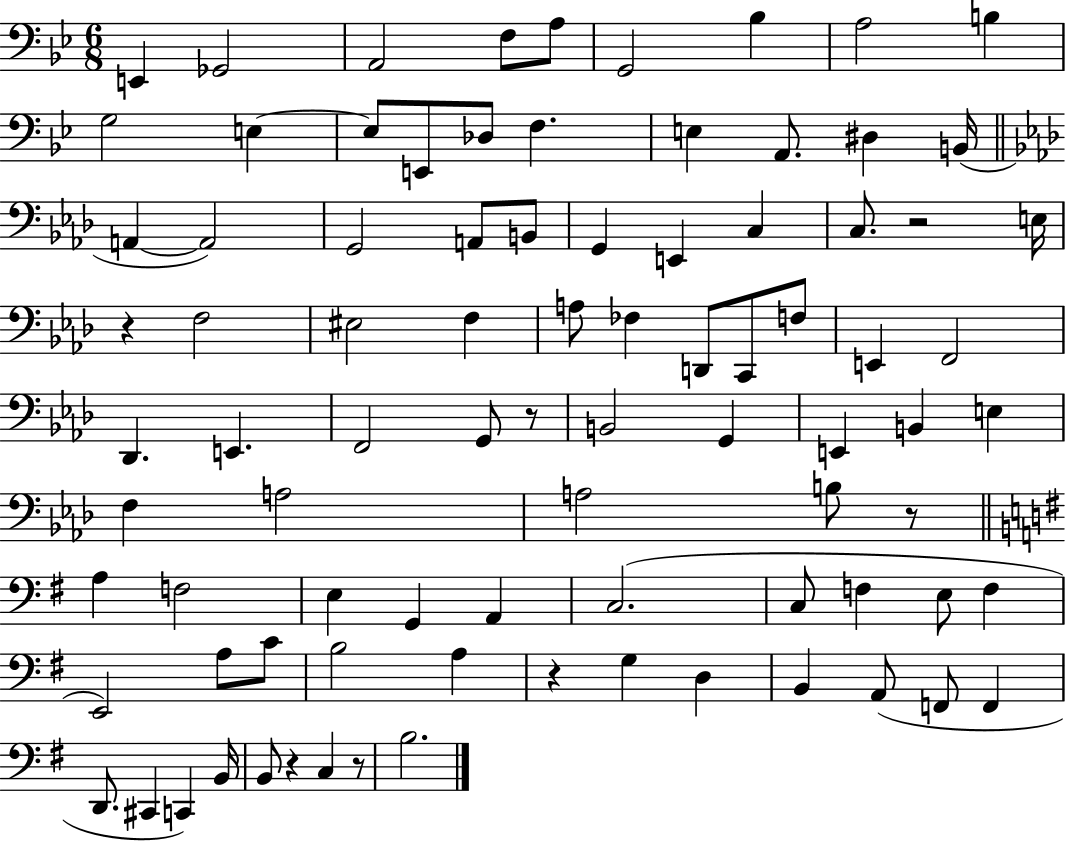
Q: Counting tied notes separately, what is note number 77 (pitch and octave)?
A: B2